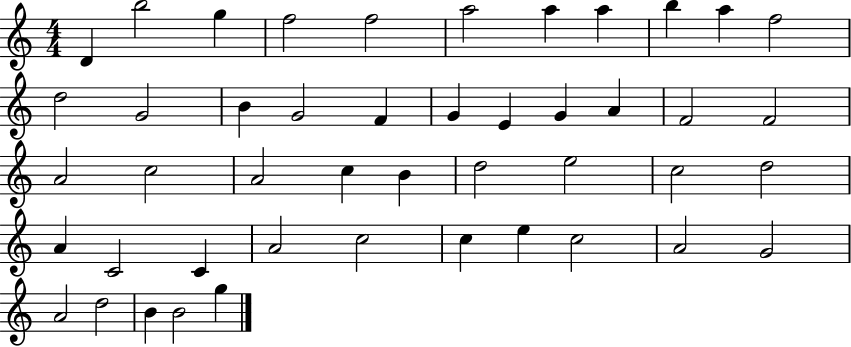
{
  \clef treble
  \numericTimeSignature
  \time 4/4
  \key c \major
  d'4 b''2 g''4 | f''2 f''2 | a''2 a''4 a''4 | b''4 a''4 f''2 | \break d''2 g'2 | b'4 g'2 f'4 | g'4 e'4 g'4 a'4 | f'2 f'2 | \break a'2 c''2 | a'2 c''4 b'4 | d''2 e''2 | c''2 d''2 | \break a'4 c'2 c'4 | a'2 c''2 | c''4 e''4 c''2 | a'2 g'2 | \break a'2 d''2 | b'4 b'2 g''4 | \bar "|."
}